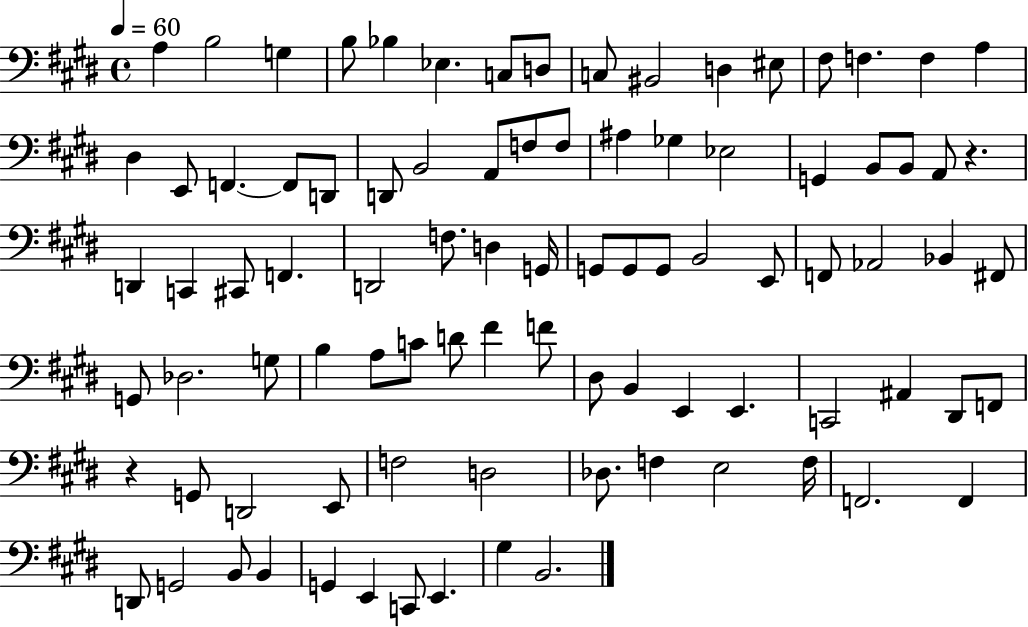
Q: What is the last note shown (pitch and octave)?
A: B2